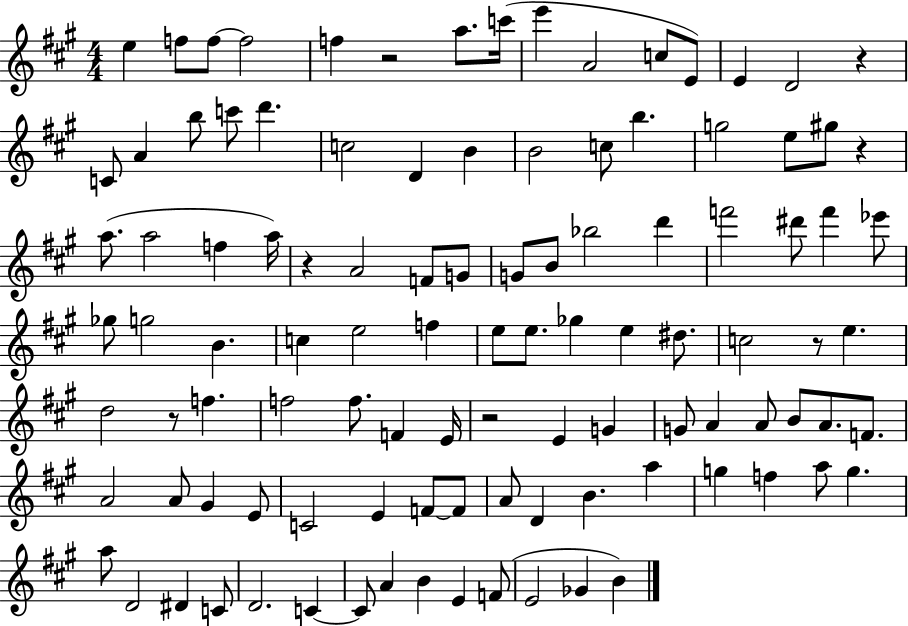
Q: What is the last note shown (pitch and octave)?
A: B4